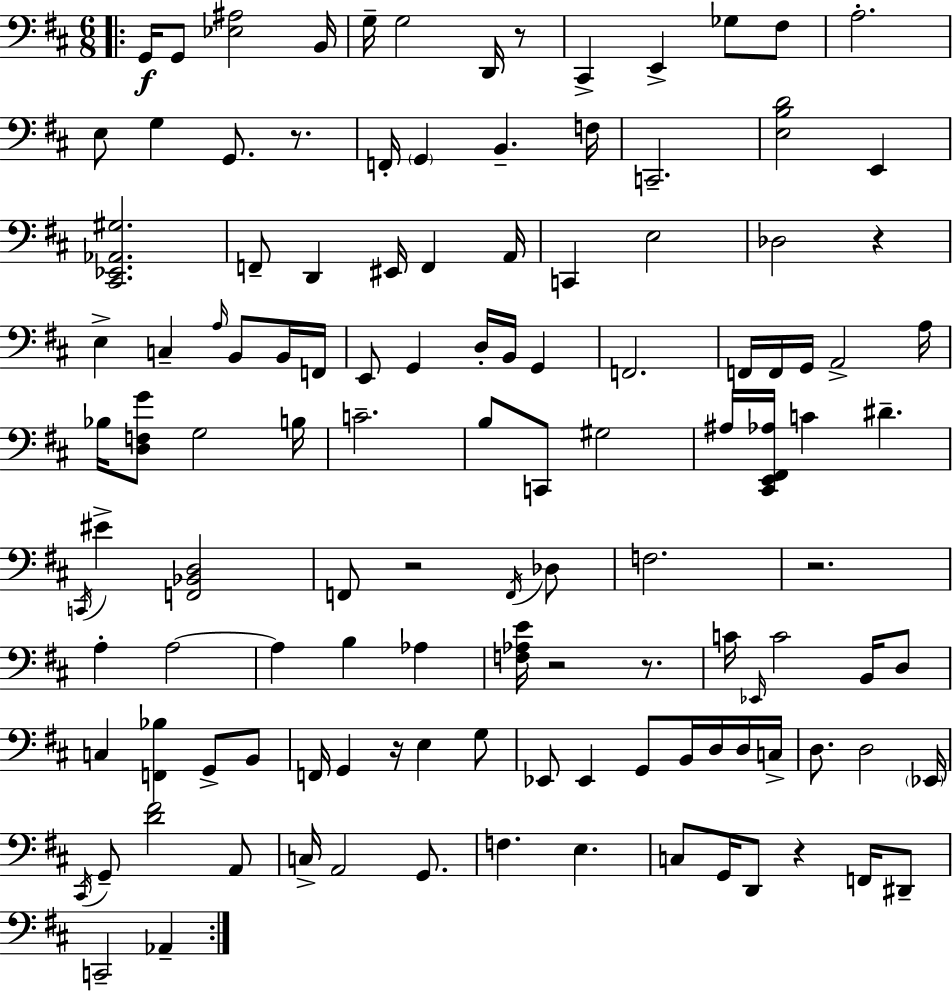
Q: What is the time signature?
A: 6/8